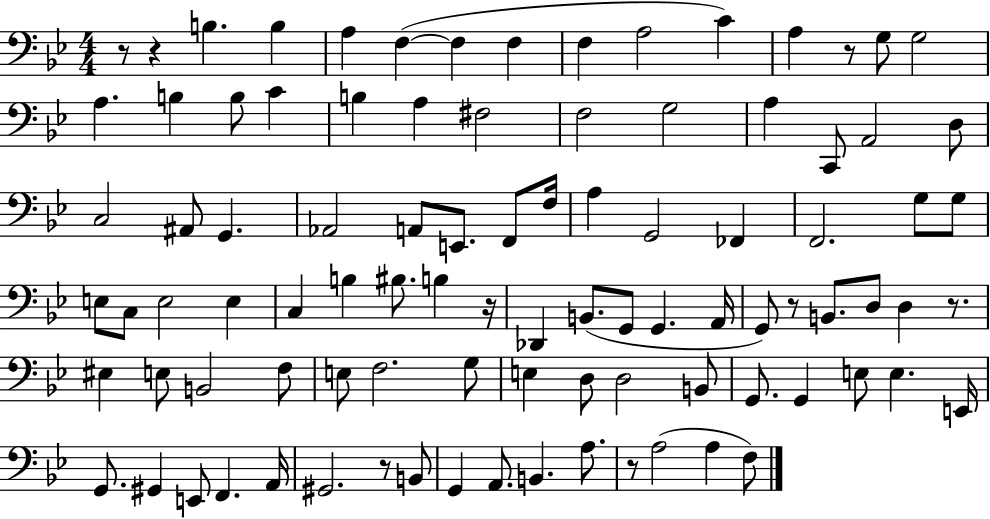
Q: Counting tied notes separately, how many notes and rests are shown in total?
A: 94